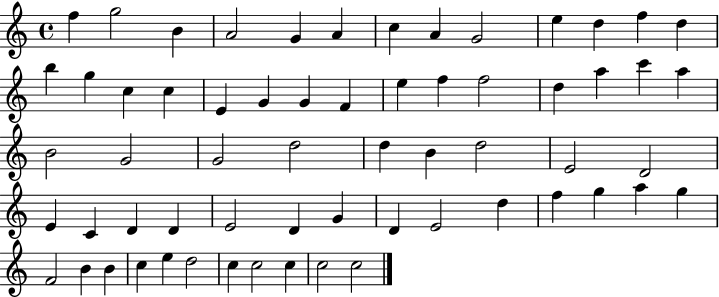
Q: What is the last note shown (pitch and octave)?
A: C5